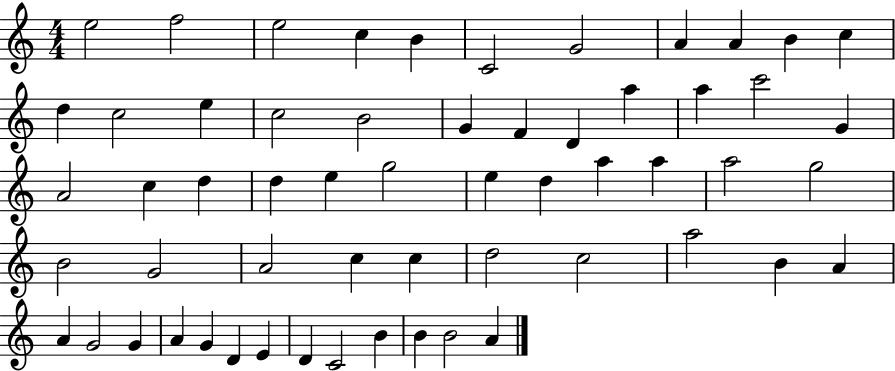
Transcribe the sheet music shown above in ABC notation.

X:1
T:
M:4/4
L:1/8
K:C
e4 f4 | e4 c2 B2 | C4 G4 | A2 A2 B2 c2 |
d2 c4 e2 | c4 B4 | G2 F2 D2 a2 | a2 c'4 G2 |
A4 c2 d2 | d2 e2 g4 | e2 d2 a2 a2 | a4 g4 |
B4 G4 | A4 c2 c2 | d4 c4 | a4 B2 A2 |
A2 G4 G2 | A2 G2 D2 E2 | D2 C4 B2 | B2 B4 A2 |]